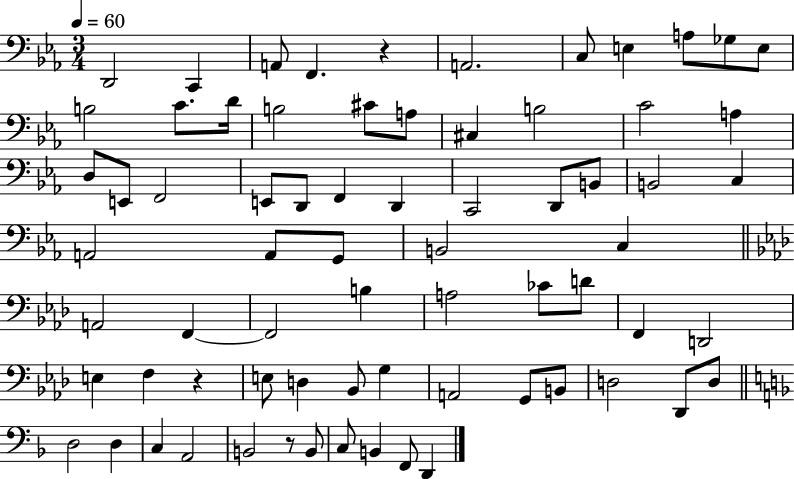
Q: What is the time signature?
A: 3/4